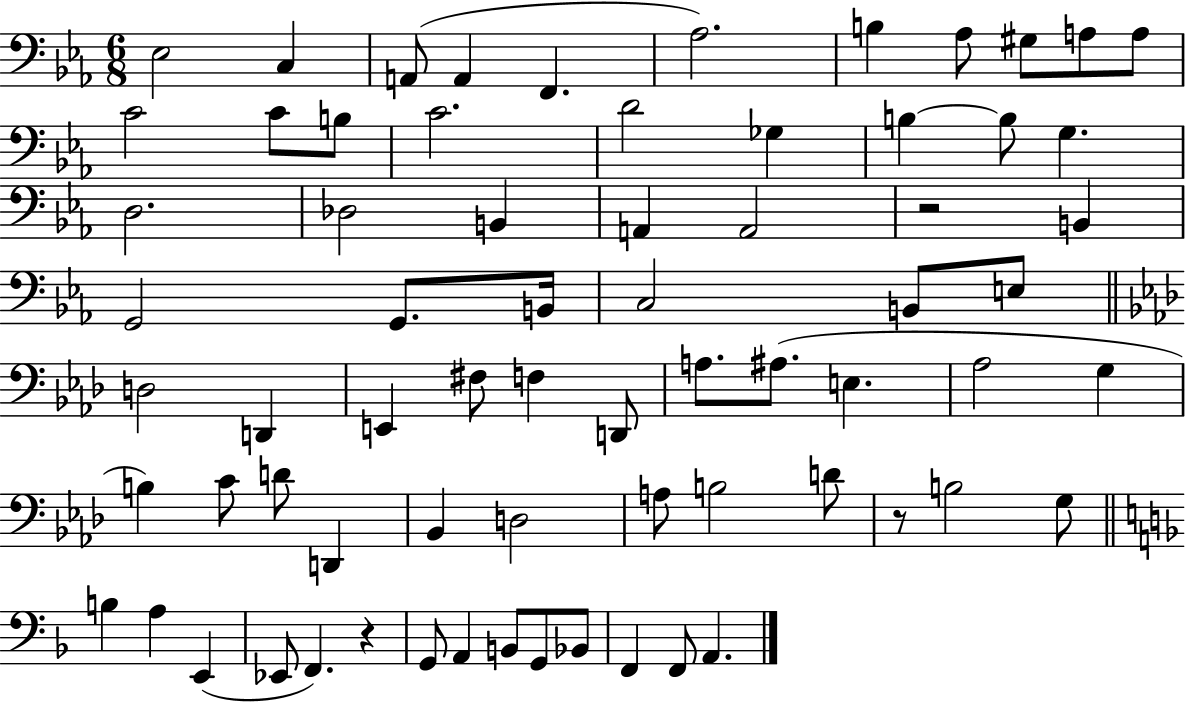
{
  \clef bass
  \numericTimeSignature
  \time 6/8
  \key ees \major
  ees2 c4 | a,8( a,4 f,4. | aes2.) | b4 aes8 gis8 a8 a8 | \break c'2 c'8 b8 | c'2. | d'2 ges4 | b4~ b8 g4. | \break d2. | des2 b,4 | a,4 a,2 | r2 b,4 | \break g,2 g,8. b,16 | c2 b,8 e8 | \bar "||" \break \key f \minor d2 d,4 | e,4 fis8 f4 d,8 | a8. ais8.( e4. | aes2 g4 | \break b4) c'8 d'8 d,4 | bes,4 d2 | a8 b2 d'8 | r8 b2 g8 | \break \bar "||" \break \key f \major b4 a4 e,4( | ees,8 f,4.) r4 | g,8 a,4 b,8 g,8 bes,8 | f,4 f,8 a,4. | \break \bar "|."
}